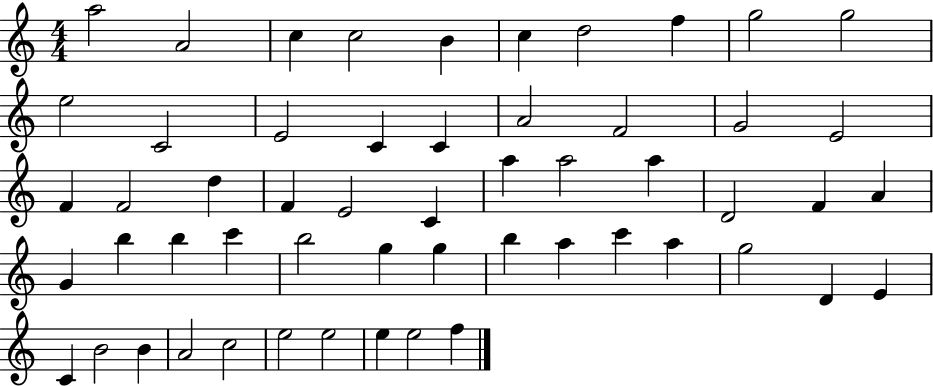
X:1
T:
M:4/4
L:1/8
K:C
a4 A4 | c2 c4 B2 | c2 d4 f2 | g4 g4 |
e4 C4 | E4 C2 C2 | A4 F4 | G4 E4 |
F2 F4 d2 | F2 E4 C2 | a2 a4 a2 | D4 F2 A2 |
G2 b2 b2 c'2 | b4 g2 g2 | b2 a2 c'2 a2 | g4 D2 E2 |
C2 B4 B2 | A4 c4 | e4 e4 | e2 e4 f2 |]